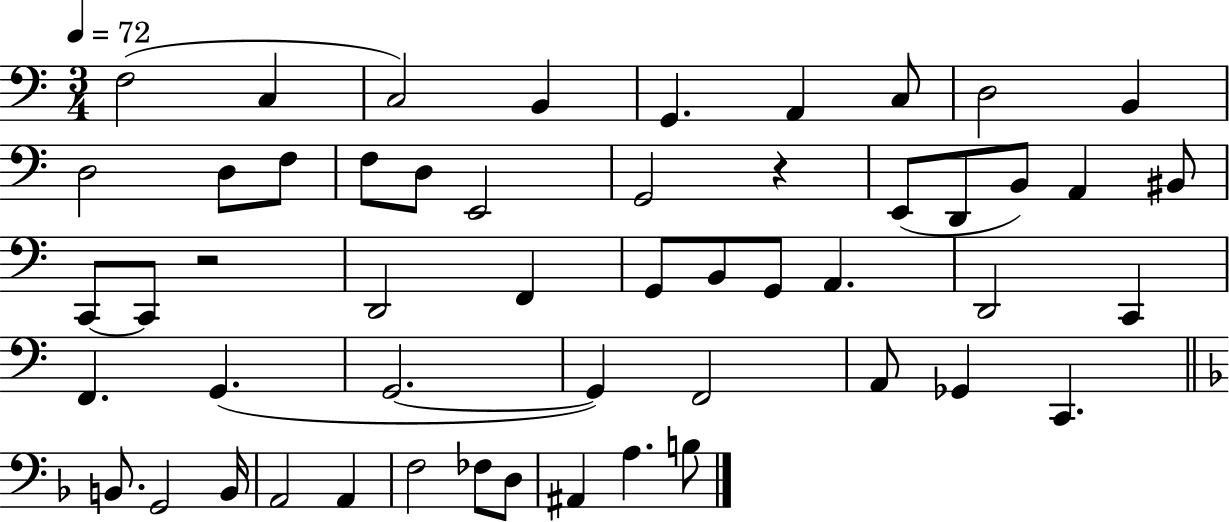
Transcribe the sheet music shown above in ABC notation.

X:1
T:
M:3/4
L:1/8
Q:1/4=72
K:C clef=bass
(F,4 C,2 | C,4) B,,2 | G,,3 A,,2 C, | D,4 B,,2 |
D,4 D, F, | F, D, E,,4 | G,,4 z2 | (E,, D,, B,,) A,,2 ^B,, |
C,,- C,, z4 | D,,4 F,,2 | G,, B,, G,, A,,3 | D,,4 C,,2 |
F,,3 (G,,3 | G,,6- | G,,2) F,,4 | A,, _G,,2 C,,3 ||
K:Dm clef=bass
=B,,3/2 G,,4 =B,,/2 | A,,4 A,,2 | F,4 _F, D, | ^A,,2 =A,3 =B, |]